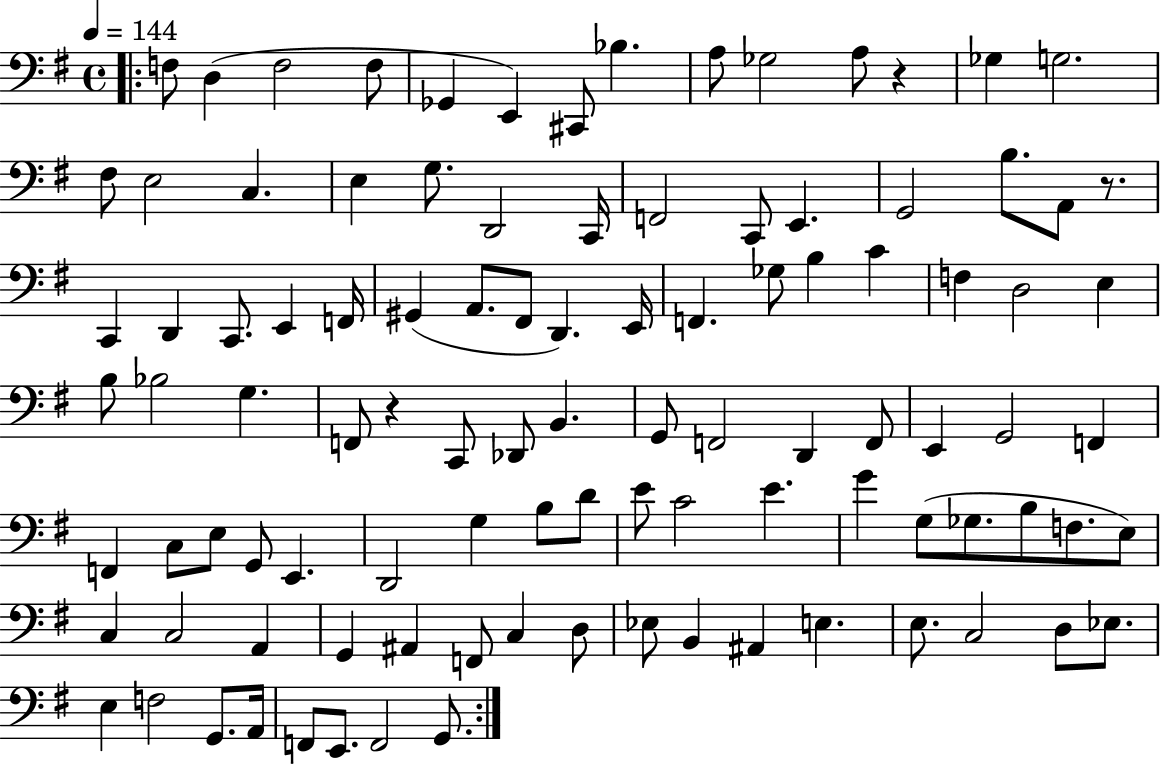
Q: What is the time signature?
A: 4/4